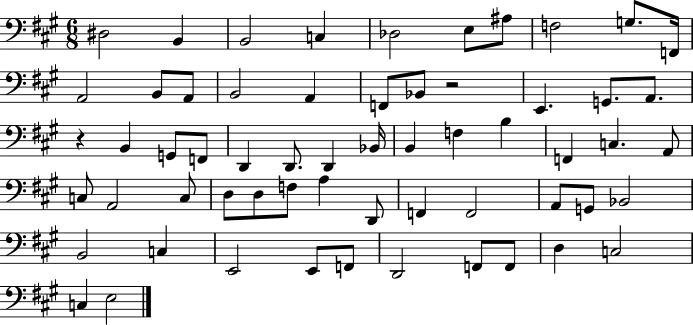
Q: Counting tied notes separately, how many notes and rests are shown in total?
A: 60